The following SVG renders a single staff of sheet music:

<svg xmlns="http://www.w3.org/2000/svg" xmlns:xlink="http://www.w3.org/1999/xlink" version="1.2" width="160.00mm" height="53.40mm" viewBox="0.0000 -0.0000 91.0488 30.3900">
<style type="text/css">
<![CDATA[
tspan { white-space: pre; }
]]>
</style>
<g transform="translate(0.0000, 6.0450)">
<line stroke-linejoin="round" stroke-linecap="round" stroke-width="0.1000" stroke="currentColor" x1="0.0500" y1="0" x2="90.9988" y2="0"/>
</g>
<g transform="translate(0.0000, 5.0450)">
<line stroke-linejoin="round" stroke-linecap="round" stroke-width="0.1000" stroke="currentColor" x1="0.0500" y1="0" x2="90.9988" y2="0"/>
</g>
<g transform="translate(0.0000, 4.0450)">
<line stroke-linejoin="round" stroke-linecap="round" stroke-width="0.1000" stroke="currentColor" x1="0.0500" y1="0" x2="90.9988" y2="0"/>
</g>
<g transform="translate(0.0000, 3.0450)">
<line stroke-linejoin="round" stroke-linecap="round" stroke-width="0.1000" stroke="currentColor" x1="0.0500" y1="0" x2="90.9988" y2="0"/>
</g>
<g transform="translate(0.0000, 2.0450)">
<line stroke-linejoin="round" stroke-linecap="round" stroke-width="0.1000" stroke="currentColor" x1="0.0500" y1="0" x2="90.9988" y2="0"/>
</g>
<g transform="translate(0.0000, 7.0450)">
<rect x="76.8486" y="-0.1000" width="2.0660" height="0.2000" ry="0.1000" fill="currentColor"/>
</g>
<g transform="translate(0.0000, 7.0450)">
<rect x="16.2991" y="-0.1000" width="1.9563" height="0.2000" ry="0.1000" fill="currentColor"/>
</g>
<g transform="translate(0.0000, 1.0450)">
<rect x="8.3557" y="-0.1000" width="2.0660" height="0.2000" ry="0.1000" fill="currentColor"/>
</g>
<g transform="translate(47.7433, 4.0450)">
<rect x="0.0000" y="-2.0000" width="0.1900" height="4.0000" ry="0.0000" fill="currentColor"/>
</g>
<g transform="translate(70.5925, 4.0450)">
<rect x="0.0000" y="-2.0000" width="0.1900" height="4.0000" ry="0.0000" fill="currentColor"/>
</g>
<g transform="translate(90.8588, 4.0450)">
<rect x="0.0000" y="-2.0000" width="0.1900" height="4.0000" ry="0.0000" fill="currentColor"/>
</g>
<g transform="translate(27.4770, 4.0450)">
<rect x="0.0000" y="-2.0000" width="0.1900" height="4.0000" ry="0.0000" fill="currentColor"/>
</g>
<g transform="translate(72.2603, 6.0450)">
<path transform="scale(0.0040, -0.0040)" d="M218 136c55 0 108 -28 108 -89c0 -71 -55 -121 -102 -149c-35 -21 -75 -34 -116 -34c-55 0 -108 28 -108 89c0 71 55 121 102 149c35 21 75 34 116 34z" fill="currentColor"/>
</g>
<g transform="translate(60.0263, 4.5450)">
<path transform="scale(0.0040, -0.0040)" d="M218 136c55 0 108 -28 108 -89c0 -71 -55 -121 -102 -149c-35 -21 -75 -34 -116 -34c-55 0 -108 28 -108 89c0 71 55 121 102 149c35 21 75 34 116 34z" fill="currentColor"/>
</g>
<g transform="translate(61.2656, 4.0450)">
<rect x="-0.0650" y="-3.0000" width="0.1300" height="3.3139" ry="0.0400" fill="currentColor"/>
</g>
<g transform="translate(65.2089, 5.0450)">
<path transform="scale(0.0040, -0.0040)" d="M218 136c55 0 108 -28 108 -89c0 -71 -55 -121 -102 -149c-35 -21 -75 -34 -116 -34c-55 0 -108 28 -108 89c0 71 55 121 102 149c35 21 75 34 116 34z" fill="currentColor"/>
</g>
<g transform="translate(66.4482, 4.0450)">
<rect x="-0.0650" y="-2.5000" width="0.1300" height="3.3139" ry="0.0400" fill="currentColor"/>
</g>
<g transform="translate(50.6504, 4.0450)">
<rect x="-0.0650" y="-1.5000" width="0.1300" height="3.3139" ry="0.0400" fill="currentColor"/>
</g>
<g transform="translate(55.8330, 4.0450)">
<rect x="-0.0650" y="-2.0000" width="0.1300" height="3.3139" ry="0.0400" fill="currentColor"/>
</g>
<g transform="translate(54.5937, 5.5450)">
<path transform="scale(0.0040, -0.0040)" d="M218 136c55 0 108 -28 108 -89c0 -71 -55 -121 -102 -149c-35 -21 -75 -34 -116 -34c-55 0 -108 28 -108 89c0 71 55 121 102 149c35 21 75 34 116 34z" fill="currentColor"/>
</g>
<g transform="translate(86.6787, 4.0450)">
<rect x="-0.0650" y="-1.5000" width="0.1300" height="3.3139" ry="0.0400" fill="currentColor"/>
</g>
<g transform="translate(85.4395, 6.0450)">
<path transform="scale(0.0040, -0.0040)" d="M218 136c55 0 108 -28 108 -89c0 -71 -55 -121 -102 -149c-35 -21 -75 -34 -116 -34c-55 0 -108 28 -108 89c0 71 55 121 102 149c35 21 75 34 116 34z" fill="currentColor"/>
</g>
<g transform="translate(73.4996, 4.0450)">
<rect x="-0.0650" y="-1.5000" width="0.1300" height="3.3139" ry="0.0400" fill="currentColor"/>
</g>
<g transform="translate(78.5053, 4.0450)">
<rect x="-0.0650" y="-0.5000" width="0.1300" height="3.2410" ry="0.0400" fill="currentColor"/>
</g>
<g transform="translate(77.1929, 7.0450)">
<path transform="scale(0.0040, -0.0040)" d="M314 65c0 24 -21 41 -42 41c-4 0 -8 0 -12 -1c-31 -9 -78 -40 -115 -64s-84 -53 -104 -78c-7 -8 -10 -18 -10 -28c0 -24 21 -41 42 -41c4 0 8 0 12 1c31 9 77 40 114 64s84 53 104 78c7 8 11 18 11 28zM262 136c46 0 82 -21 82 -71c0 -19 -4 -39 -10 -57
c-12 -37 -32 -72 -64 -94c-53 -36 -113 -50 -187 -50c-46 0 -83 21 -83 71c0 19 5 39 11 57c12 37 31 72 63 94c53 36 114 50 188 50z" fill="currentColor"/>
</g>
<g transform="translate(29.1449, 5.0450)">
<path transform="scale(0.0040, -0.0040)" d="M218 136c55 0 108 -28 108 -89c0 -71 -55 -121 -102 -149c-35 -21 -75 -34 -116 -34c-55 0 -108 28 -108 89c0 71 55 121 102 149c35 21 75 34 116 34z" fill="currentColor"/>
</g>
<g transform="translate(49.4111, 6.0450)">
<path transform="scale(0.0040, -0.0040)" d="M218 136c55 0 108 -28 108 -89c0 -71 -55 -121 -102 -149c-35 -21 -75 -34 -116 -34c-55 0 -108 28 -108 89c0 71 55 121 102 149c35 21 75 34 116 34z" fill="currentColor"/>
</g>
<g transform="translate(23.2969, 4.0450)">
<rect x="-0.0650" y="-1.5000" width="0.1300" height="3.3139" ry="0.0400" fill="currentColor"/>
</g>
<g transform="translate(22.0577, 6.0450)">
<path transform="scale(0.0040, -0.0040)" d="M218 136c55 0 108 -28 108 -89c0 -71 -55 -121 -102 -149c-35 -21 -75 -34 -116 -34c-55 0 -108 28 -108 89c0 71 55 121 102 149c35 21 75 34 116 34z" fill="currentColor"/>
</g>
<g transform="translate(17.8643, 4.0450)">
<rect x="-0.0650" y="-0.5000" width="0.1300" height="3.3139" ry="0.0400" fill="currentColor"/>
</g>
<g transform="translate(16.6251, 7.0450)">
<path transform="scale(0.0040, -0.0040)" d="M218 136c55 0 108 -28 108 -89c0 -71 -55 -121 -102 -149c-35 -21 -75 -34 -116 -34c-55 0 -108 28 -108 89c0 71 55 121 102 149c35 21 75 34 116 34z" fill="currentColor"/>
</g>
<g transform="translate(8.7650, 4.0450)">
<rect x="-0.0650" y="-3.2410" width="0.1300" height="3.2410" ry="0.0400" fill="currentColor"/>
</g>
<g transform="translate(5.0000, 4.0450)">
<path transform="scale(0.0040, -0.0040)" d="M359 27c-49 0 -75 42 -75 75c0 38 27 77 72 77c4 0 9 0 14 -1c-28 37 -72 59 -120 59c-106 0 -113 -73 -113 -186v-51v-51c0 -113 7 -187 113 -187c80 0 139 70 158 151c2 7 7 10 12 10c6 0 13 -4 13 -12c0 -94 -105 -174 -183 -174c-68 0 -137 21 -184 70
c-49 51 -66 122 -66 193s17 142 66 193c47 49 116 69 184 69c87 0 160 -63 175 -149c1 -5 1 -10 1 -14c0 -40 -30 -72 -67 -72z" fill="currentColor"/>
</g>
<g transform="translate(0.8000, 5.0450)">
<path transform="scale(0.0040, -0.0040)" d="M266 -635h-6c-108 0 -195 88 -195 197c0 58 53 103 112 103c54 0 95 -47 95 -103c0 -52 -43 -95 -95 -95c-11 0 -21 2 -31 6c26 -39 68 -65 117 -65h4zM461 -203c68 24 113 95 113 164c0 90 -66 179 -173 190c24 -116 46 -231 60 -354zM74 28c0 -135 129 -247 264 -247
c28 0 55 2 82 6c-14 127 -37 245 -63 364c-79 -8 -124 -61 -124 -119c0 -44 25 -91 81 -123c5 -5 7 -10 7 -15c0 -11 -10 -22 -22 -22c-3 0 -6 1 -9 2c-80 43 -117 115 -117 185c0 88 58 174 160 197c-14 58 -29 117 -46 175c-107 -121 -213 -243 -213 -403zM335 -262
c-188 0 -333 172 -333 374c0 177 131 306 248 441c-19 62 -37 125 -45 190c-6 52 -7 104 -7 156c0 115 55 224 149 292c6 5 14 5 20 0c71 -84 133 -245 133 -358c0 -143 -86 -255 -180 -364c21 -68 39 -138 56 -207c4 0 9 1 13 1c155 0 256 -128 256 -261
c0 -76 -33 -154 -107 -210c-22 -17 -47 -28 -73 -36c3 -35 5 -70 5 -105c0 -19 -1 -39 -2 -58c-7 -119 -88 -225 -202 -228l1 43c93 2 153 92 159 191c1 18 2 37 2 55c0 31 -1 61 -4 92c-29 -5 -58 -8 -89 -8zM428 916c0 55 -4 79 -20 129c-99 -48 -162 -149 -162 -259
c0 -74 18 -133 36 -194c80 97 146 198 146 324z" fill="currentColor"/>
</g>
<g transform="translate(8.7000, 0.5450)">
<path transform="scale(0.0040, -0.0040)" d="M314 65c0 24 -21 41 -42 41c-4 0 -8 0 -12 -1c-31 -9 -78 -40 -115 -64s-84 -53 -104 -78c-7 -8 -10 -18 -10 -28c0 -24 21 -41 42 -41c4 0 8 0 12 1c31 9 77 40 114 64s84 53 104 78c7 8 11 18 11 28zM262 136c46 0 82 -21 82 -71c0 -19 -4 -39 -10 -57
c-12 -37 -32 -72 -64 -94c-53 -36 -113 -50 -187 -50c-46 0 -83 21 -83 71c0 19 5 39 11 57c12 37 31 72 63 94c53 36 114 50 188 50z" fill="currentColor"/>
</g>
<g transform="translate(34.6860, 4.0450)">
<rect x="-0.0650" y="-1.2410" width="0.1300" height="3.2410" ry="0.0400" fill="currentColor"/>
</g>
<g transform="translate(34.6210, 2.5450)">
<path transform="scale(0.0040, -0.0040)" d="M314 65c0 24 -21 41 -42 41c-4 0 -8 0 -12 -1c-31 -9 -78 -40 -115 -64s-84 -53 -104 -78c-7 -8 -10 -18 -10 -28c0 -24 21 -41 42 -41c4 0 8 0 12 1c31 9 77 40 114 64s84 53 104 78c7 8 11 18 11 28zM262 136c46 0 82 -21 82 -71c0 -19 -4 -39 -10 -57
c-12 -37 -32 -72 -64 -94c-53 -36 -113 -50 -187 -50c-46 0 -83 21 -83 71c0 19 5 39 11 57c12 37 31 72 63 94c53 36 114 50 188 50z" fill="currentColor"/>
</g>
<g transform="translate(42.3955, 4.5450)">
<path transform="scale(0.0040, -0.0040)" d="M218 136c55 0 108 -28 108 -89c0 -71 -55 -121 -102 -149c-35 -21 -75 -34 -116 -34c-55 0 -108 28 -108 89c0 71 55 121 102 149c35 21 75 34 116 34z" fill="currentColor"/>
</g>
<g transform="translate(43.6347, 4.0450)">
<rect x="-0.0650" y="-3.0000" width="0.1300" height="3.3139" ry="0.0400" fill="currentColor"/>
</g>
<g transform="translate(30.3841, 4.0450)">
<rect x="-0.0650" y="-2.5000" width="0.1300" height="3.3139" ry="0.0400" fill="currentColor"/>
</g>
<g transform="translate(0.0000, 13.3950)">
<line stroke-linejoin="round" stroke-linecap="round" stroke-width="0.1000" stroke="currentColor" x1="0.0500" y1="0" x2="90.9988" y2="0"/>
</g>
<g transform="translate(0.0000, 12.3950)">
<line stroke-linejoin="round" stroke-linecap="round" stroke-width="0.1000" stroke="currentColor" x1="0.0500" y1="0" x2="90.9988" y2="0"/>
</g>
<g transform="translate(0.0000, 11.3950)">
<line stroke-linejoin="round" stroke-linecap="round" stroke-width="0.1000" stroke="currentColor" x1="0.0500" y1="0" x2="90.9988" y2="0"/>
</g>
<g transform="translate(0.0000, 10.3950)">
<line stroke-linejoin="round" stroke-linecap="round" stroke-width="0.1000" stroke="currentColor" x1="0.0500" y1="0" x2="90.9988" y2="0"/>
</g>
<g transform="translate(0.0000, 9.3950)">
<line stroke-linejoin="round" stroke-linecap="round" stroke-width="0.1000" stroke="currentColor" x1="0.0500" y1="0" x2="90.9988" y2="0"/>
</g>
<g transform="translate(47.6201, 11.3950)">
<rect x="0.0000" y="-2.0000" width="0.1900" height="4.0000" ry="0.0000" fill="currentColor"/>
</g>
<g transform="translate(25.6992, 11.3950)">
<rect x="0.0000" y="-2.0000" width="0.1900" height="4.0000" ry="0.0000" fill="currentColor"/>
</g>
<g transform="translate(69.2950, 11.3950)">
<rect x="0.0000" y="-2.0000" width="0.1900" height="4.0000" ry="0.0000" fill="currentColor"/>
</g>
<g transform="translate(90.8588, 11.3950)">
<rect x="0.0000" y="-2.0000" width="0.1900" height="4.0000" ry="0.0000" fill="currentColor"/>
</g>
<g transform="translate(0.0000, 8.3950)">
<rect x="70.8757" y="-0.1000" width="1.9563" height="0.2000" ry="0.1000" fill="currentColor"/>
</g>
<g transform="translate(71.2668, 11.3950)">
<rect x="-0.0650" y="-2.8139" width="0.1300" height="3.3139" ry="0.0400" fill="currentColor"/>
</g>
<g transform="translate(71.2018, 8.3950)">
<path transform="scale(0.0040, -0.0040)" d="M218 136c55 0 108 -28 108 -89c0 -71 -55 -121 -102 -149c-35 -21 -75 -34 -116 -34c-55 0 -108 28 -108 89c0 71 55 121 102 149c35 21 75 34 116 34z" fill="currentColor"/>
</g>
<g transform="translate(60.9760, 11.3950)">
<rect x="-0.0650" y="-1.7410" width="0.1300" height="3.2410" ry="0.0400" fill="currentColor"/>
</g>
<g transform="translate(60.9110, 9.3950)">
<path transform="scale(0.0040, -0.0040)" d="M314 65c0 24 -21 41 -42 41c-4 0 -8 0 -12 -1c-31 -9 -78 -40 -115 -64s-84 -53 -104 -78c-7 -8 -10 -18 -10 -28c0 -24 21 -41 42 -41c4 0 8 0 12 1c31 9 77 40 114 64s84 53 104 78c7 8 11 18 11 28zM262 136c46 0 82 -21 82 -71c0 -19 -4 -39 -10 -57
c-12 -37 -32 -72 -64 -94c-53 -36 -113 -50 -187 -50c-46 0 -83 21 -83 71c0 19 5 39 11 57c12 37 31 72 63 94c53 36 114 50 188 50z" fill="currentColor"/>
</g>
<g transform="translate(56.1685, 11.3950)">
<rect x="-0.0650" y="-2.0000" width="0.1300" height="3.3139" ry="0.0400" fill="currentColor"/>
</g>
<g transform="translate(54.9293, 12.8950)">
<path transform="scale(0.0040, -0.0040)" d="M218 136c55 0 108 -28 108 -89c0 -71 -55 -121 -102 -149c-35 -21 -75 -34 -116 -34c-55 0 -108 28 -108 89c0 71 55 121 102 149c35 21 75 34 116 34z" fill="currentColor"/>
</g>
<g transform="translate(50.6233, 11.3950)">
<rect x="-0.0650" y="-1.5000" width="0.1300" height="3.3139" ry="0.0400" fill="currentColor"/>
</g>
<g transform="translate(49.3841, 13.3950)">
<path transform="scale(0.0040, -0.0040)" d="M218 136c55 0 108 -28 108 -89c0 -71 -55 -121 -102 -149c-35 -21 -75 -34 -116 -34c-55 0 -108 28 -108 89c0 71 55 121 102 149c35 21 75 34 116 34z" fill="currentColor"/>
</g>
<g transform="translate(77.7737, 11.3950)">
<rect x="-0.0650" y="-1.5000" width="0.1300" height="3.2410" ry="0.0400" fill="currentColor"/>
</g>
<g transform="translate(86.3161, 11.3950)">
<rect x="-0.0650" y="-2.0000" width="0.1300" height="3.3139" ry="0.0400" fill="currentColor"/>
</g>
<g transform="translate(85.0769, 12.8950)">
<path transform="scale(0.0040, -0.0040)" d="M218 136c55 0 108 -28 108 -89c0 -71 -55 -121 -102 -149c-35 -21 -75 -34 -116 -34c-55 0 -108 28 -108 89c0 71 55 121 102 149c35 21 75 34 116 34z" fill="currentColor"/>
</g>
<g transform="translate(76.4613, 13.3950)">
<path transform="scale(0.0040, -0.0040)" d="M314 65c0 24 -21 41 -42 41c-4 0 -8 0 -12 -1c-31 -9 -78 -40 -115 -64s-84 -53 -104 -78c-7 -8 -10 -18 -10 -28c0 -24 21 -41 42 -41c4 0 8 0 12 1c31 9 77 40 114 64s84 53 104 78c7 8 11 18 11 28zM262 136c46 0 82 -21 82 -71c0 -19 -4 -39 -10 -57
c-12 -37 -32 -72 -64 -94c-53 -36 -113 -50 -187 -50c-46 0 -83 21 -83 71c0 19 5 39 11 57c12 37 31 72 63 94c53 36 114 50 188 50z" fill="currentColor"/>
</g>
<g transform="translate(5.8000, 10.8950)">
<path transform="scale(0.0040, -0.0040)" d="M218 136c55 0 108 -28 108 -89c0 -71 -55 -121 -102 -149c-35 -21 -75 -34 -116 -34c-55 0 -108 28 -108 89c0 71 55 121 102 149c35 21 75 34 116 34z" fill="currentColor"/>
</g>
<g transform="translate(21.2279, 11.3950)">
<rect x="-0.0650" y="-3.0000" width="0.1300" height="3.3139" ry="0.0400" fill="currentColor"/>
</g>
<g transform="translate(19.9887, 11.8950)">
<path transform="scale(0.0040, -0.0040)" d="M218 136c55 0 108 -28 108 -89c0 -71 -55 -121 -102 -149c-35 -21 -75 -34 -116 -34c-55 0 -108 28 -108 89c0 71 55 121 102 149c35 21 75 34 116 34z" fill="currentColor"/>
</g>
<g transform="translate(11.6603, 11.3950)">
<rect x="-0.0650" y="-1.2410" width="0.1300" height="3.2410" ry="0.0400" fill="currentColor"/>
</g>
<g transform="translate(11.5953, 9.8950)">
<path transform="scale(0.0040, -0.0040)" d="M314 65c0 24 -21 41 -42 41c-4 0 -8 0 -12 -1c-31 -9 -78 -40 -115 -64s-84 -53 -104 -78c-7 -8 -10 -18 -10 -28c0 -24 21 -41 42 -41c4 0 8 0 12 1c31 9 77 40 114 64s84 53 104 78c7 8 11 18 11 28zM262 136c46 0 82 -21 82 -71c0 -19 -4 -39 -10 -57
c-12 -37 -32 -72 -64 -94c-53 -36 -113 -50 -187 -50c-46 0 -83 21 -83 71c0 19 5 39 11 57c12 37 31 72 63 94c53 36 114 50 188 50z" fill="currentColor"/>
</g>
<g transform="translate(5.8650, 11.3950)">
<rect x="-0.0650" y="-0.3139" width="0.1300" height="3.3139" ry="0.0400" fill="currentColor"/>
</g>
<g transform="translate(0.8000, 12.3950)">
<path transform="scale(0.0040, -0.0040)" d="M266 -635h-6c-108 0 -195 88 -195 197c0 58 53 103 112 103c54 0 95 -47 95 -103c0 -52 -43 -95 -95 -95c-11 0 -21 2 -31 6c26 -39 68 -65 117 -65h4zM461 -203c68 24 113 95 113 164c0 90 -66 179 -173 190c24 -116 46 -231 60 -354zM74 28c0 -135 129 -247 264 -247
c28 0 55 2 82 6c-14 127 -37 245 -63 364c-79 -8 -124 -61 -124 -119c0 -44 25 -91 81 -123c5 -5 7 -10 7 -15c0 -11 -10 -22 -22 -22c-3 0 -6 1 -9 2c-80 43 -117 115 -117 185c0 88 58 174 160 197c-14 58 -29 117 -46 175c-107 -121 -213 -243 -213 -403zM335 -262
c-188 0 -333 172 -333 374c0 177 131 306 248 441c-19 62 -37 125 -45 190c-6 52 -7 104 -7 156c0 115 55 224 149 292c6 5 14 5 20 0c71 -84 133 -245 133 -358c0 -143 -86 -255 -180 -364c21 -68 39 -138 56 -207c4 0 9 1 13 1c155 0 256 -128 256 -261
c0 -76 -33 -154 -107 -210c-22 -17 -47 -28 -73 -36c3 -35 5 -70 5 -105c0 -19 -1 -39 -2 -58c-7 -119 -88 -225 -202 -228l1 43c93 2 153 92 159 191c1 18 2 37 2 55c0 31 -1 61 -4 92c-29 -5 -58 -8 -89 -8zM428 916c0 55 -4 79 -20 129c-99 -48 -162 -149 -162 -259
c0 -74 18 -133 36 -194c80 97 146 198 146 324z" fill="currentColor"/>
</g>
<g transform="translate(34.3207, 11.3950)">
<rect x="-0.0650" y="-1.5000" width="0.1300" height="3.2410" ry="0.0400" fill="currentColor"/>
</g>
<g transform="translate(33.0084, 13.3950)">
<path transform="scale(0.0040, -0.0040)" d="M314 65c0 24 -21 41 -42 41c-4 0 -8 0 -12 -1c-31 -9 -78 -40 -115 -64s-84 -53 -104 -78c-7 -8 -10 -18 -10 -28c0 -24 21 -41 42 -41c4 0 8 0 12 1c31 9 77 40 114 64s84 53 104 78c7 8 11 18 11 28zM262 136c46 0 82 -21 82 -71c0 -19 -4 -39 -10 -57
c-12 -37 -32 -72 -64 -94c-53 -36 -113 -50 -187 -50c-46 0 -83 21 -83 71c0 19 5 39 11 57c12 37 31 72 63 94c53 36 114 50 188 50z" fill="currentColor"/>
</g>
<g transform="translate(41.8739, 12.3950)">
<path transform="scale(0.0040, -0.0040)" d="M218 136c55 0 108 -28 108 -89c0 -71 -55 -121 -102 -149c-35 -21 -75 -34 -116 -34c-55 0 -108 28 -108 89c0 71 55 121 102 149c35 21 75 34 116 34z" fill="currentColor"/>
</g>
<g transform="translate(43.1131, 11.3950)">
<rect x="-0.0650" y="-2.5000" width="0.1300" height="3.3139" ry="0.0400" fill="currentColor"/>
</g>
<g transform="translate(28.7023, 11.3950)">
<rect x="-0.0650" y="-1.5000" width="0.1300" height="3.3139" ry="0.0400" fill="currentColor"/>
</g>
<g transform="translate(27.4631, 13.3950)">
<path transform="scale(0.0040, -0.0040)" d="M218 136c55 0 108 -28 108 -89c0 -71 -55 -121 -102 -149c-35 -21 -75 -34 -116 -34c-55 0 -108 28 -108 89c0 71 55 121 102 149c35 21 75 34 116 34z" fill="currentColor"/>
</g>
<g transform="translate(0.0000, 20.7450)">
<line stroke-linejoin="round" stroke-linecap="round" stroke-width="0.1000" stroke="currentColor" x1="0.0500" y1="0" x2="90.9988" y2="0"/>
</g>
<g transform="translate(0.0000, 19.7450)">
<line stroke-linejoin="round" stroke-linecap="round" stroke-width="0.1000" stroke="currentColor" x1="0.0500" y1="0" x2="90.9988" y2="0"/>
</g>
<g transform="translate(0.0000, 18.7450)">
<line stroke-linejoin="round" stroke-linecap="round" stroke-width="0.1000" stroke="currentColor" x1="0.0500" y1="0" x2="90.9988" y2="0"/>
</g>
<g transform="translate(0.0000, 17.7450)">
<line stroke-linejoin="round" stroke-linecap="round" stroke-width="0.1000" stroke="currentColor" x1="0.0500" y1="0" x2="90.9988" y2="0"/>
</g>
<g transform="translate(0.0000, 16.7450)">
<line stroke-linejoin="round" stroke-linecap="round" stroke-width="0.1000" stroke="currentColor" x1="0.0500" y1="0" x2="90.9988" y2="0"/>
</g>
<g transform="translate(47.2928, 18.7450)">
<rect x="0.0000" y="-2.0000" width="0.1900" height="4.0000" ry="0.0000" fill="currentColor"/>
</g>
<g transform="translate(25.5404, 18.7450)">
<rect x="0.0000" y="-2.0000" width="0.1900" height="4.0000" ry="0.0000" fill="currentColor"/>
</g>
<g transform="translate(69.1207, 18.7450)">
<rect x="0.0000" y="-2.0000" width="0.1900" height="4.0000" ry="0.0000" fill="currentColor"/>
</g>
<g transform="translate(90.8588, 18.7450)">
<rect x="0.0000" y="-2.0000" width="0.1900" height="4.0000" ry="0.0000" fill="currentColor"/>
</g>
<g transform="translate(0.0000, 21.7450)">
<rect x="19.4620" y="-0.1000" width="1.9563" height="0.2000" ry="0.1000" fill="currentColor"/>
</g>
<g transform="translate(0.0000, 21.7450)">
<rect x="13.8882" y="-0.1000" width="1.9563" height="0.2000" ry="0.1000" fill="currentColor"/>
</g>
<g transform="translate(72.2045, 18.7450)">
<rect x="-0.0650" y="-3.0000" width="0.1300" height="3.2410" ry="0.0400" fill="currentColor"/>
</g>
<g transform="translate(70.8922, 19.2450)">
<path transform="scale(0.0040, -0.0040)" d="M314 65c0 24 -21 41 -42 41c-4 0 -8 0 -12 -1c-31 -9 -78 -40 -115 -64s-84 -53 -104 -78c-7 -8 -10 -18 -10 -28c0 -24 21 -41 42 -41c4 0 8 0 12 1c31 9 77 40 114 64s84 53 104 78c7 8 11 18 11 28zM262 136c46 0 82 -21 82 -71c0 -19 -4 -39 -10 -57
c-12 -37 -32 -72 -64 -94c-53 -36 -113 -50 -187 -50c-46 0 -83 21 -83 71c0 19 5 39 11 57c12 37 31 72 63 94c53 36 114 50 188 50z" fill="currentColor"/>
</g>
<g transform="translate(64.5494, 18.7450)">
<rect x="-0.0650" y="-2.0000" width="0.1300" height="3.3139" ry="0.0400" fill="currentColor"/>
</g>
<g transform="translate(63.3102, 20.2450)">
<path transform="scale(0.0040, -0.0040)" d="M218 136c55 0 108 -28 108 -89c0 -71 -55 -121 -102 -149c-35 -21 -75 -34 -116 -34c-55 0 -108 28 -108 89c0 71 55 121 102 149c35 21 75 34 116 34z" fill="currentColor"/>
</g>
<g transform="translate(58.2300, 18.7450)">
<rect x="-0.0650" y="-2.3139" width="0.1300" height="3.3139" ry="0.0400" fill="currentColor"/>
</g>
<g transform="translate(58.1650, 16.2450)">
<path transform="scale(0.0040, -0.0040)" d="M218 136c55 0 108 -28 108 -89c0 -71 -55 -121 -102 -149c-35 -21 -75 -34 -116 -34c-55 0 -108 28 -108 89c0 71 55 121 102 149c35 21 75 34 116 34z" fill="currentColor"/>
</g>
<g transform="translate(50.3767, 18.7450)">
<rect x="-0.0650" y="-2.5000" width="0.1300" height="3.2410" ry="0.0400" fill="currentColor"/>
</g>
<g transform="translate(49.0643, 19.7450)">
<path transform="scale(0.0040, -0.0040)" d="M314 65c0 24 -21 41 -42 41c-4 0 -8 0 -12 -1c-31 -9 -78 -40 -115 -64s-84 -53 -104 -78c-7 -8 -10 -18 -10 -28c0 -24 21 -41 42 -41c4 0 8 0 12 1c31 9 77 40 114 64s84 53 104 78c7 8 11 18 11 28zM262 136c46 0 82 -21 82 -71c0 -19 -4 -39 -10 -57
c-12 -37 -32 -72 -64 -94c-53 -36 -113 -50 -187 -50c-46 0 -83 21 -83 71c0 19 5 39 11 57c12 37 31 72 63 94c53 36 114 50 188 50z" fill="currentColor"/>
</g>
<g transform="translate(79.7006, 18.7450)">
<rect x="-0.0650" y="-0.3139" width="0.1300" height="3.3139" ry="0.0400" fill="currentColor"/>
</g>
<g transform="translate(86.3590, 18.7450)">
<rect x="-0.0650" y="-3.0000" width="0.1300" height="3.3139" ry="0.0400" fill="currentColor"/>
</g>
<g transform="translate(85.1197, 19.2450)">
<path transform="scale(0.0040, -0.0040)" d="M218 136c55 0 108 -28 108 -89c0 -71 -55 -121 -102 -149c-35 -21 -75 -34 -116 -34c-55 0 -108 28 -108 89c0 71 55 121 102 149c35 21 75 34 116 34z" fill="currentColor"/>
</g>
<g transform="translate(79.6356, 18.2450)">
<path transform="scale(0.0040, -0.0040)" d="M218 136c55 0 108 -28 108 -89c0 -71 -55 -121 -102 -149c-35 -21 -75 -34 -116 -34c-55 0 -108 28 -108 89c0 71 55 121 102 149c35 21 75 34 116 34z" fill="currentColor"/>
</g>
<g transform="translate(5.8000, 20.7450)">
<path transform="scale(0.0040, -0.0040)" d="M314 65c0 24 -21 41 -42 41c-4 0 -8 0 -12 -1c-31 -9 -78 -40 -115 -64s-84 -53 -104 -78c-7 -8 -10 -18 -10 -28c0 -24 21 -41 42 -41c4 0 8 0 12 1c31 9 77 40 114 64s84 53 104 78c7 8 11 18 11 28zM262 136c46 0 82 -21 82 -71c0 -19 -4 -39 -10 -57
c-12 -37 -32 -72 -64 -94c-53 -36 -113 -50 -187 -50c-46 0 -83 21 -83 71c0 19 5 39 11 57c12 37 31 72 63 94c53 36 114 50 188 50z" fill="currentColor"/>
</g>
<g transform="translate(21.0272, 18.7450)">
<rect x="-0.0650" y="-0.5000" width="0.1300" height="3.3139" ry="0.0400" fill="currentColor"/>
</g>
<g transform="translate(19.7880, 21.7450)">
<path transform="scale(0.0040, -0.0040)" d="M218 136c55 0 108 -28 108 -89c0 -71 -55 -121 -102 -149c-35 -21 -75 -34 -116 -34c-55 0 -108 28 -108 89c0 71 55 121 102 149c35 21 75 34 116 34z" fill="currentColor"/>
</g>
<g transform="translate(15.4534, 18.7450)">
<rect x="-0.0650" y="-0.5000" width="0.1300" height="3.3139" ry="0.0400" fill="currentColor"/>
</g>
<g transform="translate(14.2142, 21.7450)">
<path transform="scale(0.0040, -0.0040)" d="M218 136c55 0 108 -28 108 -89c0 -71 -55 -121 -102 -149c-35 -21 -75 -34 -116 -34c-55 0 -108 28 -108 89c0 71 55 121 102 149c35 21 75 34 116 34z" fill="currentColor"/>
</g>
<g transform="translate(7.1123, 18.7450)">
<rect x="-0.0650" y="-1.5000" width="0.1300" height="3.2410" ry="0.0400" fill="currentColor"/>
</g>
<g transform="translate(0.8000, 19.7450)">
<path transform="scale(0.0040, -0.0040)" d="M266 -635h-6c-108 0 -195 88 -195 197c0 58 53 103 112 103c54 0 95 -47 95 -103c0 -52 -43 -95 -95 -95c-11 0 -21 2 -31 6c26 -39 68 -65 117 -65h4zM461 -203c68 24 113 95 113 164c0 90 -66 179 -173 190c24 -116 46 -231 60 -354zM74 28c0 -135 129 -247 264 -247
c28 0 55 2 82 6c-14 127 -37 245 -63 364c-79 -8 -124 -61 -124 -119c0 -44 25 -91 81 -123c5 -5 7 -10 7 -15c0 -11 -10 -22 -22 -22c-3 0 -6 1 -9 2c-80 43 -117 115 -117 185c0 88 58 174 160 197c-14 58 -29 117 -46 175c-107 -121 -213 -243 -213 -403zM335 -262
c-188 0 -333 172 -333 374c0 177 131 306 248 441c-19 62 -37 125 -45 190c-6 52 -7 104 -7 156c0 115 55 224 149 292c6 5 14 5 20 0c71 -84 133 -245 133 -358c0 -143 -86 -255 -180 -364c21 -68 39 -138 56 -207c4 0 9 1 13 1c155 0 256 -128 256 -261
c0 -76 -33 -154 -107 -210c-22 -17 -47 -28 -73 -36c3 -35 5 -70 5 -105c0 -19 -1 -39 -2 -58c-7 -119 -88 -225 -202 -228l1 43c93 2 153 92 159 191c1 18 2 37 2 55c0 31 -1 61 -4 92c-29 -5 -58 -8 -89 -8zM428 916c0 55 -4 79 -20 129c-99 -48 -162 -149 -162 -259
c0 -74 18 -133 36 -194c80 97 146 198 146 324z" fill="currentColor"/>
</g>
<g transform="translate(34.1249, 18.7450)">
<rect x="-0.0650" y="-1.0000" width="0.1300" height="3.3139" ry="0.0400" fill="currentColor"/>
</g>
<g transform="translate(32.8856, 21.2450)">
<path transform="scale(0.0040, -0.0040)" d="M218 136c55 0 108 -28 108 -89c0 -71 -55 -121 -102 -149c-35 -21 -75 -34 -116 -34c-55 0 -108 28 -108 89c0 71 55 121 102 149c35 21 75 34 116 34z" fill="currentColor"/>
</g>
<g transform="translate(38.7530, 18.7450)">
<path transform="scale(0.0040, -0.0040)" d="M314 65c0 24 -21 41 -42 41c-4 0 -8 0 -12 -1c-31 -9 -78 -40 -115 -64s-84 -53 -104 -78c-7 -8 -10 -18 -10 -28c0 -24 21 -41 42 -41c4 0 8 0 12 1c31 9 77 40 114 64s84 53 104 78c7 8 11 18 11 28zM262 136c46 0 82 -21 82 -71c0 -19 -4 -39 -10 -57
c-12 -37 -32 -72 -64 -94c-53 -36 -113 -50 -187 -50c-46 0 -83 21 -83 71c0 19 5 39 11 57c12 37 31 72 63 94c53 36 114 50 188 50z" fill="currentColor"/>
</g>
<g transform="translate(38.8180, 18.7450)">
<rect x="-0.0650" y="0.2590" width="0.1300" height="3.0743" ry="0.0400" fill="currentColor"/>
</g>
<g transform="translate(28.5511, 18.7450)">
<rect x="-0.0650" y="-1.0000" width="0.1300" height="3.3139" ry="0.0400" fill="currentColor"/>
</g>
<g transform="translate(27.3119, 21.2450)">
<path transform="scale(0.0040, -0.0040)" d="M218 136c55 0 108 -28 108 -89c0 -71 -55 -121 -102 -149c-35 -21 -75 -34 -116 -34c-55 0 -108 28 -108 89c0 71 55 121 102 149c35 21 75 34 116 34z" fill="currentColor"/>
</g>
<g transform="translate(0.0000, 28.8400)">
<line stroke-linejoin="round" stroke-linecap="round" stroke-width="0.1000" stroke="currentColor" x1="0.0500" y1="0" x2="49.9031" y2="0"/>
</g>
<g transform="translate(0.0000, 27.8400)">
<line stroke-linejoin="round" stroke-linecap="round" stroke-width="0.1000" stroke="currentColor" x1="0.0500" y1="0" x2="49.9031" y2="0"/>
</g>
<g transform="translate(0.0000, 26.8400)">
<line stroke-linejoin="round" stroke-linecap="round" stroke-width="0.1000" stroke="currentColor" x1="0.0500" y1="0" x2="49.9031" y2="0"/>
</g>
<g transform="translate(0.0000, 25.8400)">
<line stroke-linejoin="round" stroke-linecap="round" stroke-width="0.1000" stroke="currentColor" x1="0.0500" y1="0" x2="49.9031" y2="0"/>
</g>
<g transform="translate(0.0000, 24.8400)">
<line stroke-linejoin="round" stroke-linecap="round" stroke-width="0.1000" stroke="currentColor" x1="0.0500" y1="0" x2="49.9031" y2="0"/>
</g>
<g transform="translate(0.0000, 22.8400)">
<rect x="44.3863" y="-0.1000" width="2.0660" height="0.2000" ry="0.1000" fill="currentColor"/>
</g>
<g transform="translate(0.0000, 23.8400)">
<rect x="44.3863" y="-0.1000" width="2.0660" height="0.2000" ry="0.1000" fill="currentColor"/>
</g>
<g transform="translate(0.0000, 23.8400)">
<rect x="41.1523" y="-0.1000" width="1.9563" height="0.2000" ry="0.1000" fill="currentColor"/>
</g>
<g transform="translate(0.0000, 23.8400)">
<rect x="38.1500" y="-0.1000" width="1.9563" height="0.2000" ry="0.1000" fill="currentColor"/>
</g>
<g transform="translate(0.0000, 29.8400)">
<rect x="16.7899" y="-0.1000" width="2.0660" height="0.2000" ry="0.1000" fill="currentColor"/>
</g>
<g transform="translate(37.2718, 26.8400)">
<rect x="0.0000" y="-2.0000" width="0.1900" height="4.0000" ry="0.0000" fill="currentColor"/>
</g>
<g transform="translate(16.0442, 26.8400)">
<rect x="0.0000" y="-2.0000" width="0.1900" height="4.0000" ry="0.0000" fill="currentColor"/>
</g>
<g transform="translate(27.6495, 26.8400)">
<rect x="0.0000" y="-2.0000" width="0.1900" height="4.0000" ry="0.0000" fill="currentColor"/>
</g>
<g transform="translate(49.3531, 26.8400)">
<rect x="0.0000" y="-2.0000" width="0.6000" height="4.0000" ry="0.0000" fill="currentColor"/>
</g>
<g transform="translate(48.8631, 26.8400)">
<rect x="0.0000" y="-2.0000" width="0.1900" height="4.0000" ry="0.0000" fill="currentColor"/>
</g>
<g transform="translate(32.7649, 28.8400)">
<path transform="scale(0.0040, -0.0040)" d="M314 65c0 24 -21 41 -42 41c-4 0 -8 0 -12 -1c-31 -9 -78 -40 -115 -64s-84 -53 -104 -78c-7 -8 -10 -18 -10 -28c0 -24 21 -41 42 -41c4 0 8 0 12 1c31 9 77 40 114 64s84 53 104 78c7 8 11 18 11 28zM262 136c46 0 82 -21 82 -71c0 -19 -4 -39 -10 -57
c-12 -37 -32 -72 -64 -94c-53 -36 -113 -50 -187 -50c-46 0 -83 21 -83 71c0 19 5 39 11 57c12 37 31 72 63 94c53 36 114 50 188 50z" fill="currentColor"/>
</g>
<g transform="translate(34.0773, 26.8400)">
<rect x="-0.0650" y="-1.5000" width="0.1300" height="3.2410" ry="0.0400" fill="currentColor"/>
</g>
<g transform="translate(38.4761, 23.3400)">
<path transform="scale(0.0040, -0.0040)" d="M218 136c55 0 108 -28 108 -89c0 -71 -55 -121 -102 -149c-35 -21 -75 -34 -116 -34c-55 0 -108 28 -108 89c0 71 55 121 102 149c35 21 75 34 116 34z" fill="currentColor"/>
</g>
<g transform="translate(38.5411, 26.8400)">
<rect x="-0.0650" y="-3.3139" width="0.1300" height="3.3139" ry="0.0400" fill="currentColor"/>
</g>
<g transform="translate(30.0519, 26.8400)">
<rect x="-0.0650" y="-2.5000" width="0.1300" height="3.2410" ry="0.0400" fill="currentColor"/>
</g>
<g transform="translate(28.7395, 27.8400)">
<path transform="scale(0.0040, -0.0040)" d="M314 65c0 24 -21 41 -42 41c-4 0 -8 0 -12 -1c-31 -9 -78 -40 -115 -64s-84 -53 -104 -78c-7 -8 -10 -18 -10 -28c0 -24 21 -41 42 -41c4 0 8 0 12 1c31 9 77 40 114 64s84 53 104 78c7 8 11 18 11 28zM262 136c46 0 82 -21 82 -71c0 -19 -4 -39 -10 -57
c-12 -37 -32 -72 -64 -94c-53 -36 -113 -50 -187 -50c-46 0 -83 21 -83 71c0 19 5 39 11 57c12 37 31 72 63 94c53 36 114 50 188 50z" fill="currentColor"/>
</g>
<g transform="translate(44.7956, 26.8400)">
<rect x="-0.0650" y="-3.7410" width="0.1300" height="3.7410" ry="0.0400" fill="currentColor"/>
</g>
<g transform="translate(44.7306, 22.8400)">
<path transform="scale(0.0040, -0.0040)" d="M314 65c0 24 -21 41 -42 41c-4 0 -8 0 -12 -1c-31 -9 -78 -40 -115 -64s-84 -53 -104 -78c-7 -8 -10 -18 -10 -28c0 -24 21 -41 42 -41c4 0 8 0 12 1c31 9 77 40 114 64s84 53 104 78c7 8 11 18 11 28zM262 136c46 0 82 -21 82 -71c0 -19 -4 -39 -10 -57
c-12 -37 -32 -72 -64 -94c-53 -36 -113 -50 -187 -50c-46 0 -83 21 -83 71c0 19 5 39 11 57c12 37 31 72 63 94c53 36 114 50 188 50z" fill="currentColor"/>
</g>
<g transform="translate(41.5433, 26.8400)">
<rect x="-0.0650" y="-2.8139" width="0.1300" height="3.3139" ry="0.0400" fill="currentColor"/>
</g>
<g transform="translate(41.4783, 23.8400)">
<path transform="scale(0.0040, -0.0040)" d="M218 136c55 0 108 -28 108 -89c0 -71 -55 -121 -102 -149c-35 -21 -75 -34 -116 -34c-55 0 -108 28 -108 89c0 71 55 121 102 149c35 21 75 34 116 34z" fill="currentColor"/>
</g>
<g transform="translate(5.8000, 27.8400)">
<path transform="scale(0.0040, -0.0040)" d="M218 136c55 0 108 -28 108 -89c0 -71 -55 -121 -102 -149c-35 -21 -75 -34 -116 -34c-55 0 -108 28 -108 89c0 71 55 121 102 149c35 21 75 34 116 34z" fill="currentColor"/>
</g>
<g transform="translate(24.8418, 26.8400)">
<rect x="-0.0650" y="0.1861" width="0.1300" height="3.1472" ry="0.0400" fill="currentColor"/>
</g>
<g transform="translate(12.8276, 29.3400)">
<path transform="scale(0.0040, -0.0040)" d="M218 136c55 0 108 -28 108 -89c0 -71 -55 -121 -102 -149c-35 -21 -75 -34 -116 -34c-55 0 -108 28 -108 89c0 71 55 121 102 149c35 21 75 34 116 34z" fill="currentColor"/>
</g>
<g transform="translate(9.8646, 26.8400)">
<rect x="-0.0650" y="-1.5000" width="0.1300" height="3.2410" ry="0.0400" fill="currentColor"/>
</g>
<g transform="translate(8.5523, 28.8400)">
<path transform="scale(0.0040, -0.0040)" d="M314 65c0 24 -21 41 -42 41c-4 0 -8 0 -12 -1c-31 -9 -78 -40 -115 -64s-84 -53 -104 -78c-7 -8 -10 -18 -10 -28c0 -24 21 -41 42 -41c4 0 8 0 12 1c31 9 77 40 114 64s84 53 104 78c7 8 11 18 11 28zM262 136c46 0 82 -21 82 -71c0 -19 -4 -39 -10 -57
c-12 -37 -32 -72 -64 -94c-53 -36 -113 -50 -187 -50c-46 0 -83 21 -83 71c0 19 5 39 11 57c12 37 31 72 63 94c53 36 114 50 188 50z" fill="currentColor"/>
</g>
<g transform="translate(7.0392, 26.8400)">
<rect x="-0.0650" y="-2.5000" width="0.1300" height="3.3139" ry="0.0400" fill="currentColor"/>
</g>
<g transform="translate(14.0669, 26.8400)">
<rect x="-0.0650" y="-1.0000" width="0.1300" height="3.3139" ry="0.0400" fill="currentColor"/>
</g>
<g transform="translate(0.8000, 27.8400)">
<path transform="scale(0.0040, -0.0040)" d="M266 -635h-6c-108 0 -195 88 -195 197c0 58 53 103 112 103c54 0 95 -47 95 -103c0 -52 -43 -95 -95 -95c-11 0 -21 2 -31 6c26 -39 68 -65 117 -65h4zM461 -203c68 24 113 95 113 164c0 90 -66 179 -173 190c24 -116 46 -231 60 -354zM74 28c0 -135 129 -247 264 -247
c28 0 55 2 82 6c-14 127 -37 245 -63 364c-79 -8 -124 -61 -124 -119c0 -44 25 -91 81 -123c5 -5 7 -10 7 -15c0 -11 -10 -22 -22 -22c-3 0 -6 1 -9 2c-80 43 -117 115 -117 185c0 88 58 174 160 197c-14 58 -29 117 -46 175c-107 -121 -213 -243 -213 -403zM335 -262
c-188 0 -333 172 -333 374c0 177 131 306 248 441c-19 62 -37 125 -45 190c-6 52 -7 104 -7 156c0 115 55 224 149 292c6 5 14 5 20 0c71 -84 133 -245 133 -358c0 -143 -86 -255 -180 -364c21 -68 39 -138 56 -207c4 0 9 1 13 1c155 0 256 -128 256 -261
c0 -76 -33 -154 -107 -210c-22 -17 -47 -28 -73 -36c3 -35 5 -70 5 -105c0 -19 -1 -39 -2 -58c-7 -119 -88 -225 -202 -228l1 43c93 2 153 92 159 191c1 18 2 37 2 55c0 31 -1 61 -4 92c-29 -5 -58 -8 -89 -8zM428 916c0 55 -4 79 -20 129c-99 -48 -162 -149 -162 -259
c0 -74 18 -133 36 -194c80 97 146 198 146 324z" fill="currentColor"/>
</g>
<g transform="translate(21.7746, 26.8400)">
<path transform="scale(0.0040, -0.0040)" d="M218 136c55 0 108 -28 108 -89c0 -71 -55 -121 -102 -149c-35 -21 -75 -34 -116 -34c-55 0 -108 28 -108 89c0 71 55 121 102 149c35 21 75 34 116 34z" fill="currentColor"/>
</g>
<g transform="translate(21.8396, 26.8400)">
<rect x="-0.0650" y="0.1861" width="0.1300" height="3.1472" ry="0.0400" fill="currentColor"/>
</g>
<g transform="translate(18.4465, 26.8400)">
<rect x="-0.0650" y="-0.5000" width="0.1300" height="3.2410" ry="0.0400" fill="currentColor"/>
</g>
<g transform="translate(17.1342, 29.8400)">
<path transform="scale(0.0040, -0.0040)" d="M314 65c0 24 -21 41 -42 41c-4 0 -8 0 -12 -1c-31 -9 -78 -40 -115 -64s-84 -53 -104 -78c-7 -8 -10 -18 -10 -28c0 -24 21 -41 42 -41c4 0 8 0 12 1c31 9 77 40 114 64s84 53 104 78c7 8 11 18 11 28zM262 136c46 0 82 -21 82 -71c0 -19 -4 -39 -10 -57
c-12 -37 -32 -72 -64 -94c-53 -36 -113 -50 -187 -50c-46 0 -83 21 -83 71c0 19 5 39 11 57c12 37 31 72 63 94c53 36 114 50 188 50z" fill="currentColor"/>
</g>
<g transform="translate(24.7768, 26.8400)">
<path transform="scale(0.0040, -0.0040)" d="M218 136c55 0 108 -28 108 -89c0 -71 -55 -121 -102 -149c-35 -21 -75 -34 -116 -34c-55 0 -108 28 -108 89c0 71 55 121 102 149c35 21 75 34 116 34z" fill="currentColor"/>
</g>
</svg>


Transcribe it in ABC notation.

X:1
T:
M:C
L:1/8
K:C
b4 C2 E2 | G2 e4 A2 | E2 F2 A2 G2 | E2 C4 E2 |
c2 e4 A2 | E2 E4 G2 | E2 F2 f4 | a2 E4 F2 |
E4 C2 C2 | D2 D2 B4 | G4 g2 F2 | A4 c2 A2 |
G2 E4 D2 | C4 B2 B2 | G4 E4 | b2 a2 c'4 |]